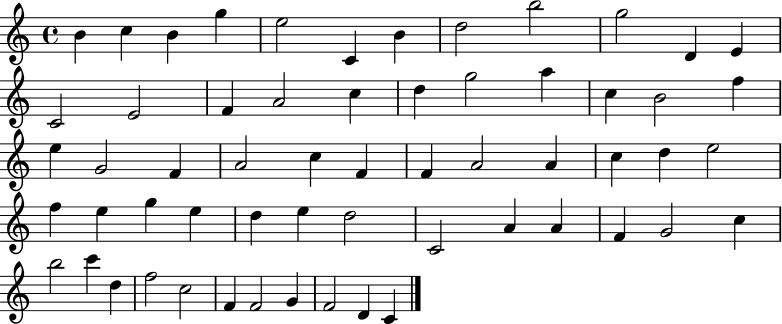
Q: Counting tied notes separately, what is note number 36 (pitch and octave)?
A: F5